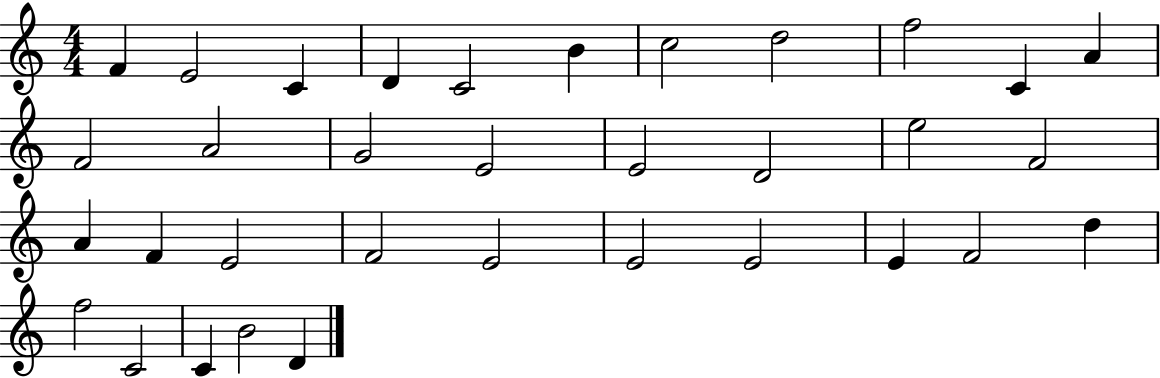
X:1
T:
M:4/4
L:1/8
K:C
F2 E4 C2 | D2 C4 B2 | c4 d4 | f4 C2 A2 |
F4 A4 | G4 E4 | E4 D4 | e4 F4 |
A2 F2 E4 | F4 E4 | E4 E4 | E2 F4 d2 |
f4 C4 | C2 B4 D2 |]